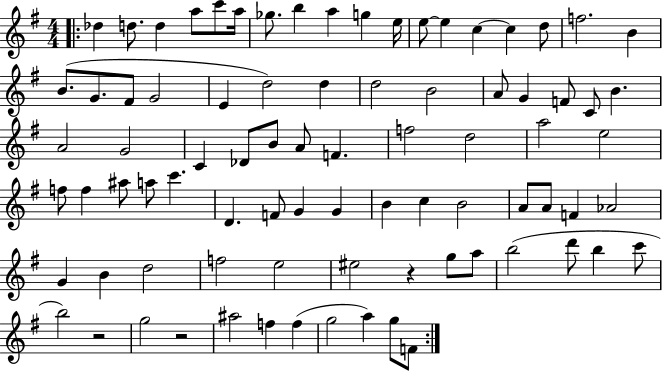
{
  \clef treble
  \numericTimeSignature
  \time 4/4
  \key g \major
  \repeat volta 2 { \bar ".|:" des''4 d''8. d''4 a''8 c'''8 a''16 | ges''8. b''4 a''4 g''4 e''16 | e''8~ e''4 c''4~ c''4 d''8 | f''2. b'4 | \break b'8.( g'8. fis'8 g'2 | e'4 d''2) d''4 | d''2 b'2 | a'8 g'4 f'8 c'8 b'4. | \break a'2 g'2 | c'4 des'8 b'8 a'8 f'4. | f''2 d''2 | a''2 e''2 | \break f''8 f''4 ais''8 a''8 c'''4. | d'4. f'8 g'4 g'4 | b'4 c''4 b'2 | a'8 a'8 f'4 aes'2 | \break g'4 b'4 d''2 | f''2 e''2 | eis''2 r4 g''8 a''8 | b''2( d'''8 b''4 c'''8 | \break b''2) r2 | g''2 r2 | ais''2 f''4 f''4( | g''2 a''4) g''8 f'8 | \break }
}